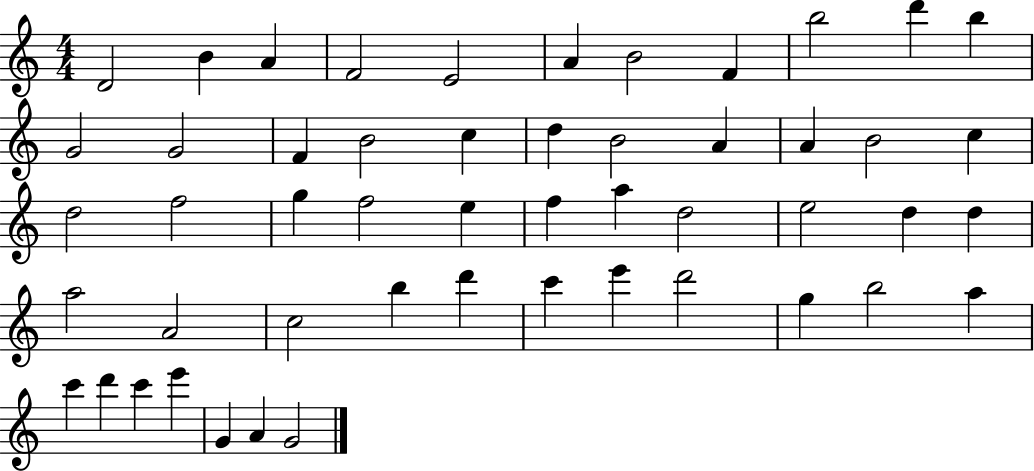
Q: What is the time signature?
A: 4/4